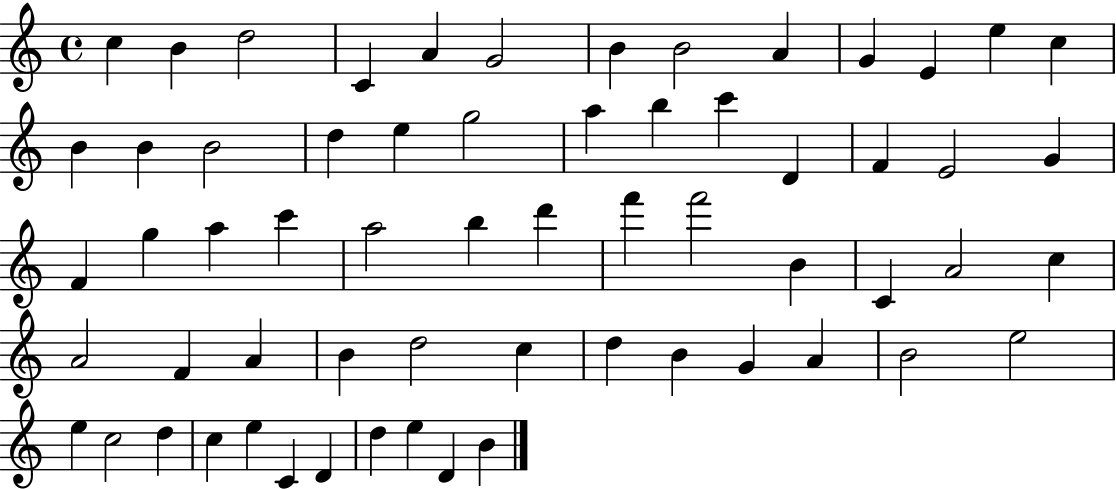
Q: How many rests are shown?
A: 0